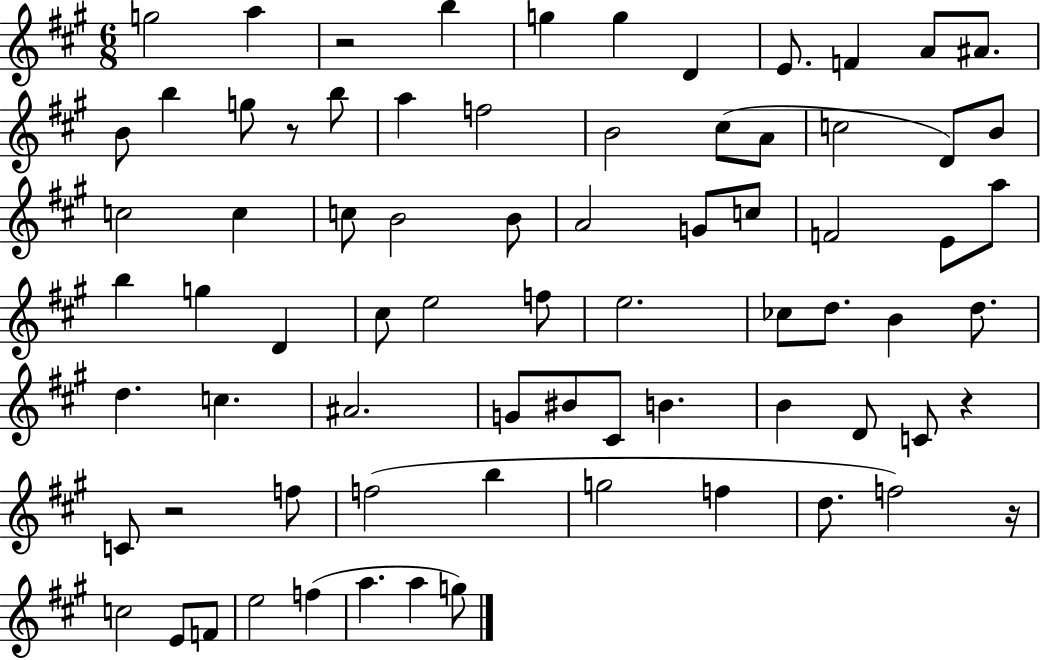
{
  \clef treble
  \numericTimeSignature
  \time 6/8
  \key a \major
  g''2 a''4 | r2 b''4 | g''4 g''4 d'4 | e'8. f'4 a'8 ais'8. | \break b'8 b''4 g''8 r8 b''8 | a''4 f''2 | b'2 cis''8( a'8 | c''2 d'8) b'8 | \break c''2 c''4 | c''8 b'2 b'8 | a'2 g'8 c''8 | f'2 e'8 a''8 | \break b''4 g''4 d'4 | cis''8 e''2 f''8 | e''2. | ces''8 d''8. b'4 d''8. | \break d''4. c''4. | ais'2. | g'8 bis'8 cis'8 b'4. | b'4 d'8 c'8 r4 | \break c'8 r2 f''8 | f''2( b''4 | g''2 f''4 | d''8. f''2) r16 | \break c''2 e'8 f'8 | e''2 f''4( | a''4. a''4 g''8) | \bar "|."
}